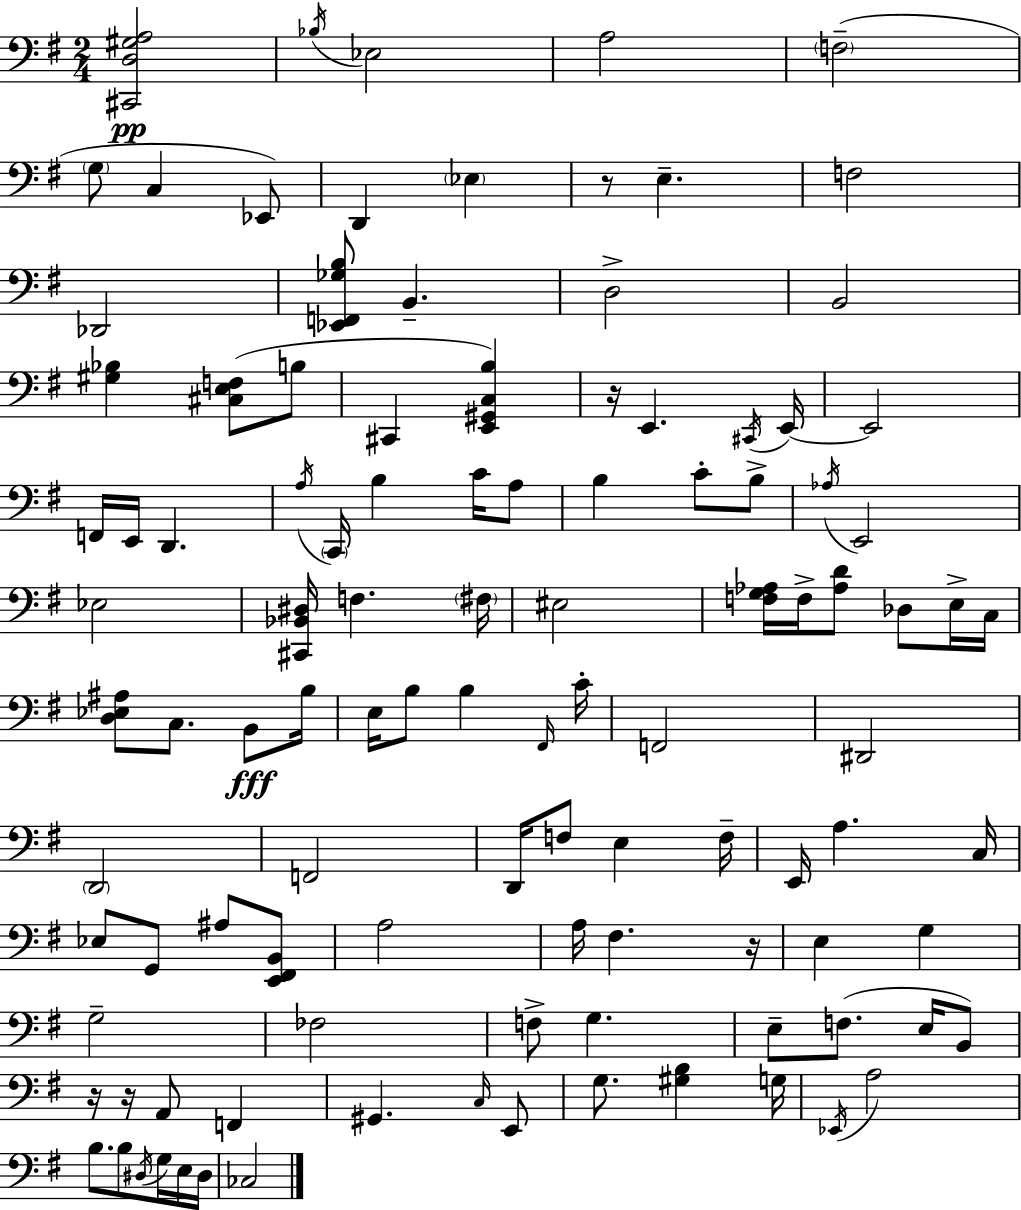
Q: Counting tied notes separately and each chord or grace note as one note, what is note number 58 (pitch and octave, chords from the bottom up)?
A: F#2